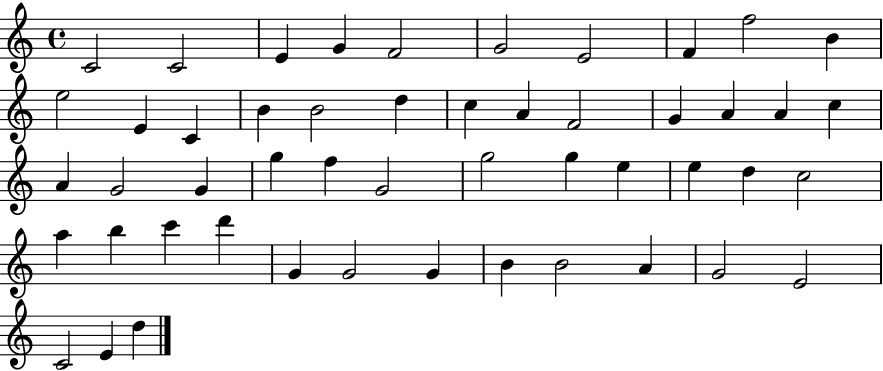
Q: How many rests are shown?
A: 0